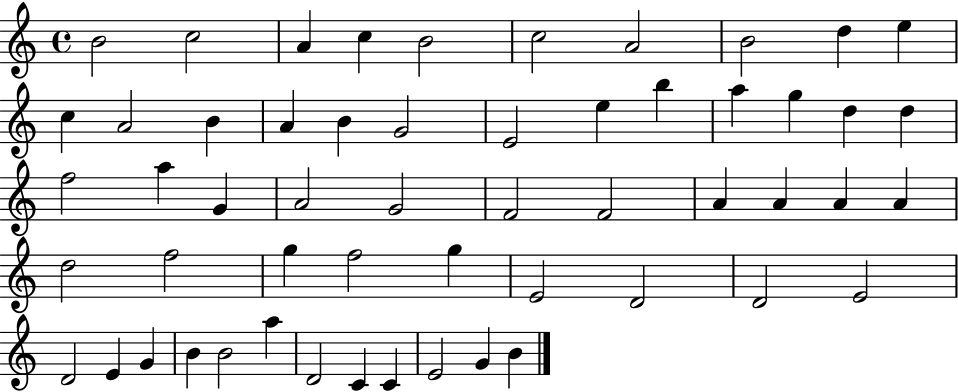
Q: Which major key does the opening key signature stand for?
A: C major